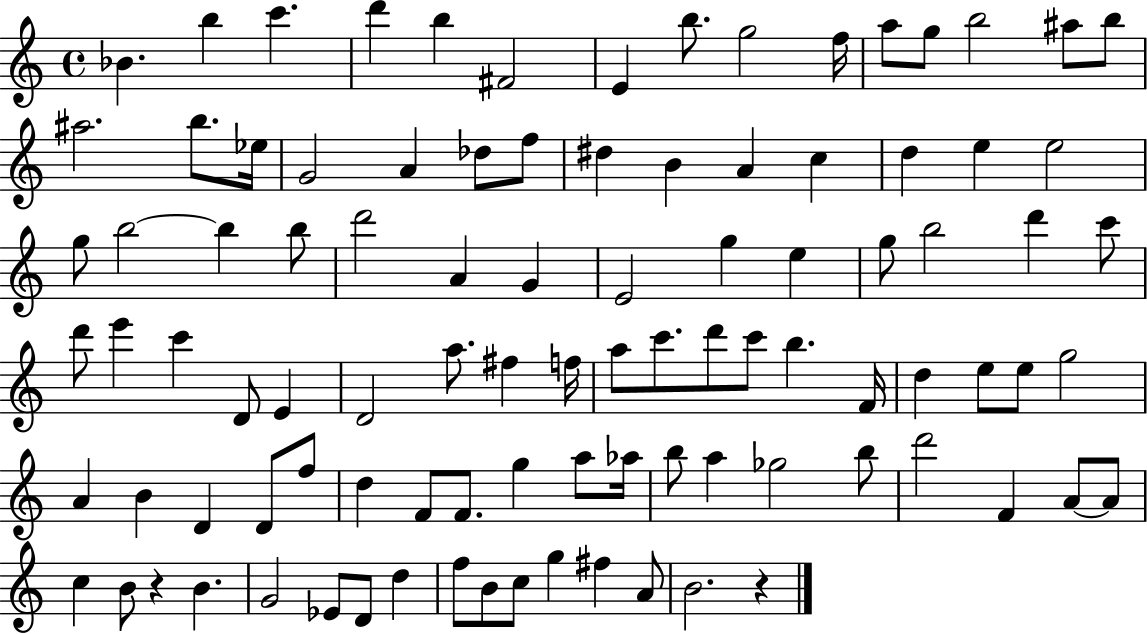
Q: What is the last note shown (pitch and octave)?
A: B4